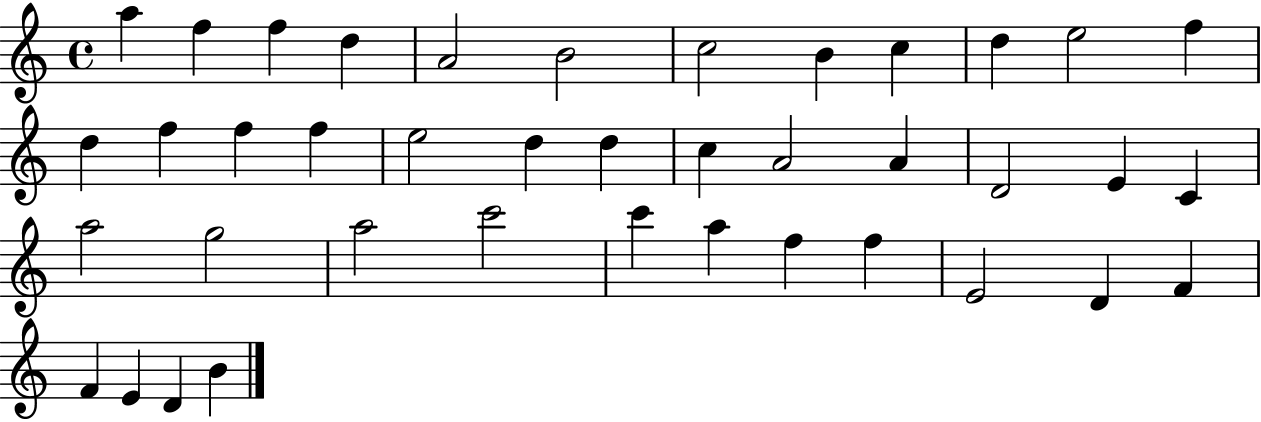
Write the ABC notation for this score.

X:1
T:
M:C
L:1/8
K:C
a2 f2 f2 d2 | A4 B4 | c4 B2 c2 | d2 e4 f2 |
d2 f2 f2 f2 | e4 d2 d2 | c2 A4 A2 | D4 E2 C2 |
a4 g4 | a4 c'4 | c'2 a2 f2 f2 | E4 D2 F2 |
F2 E2 D2 B2 |]